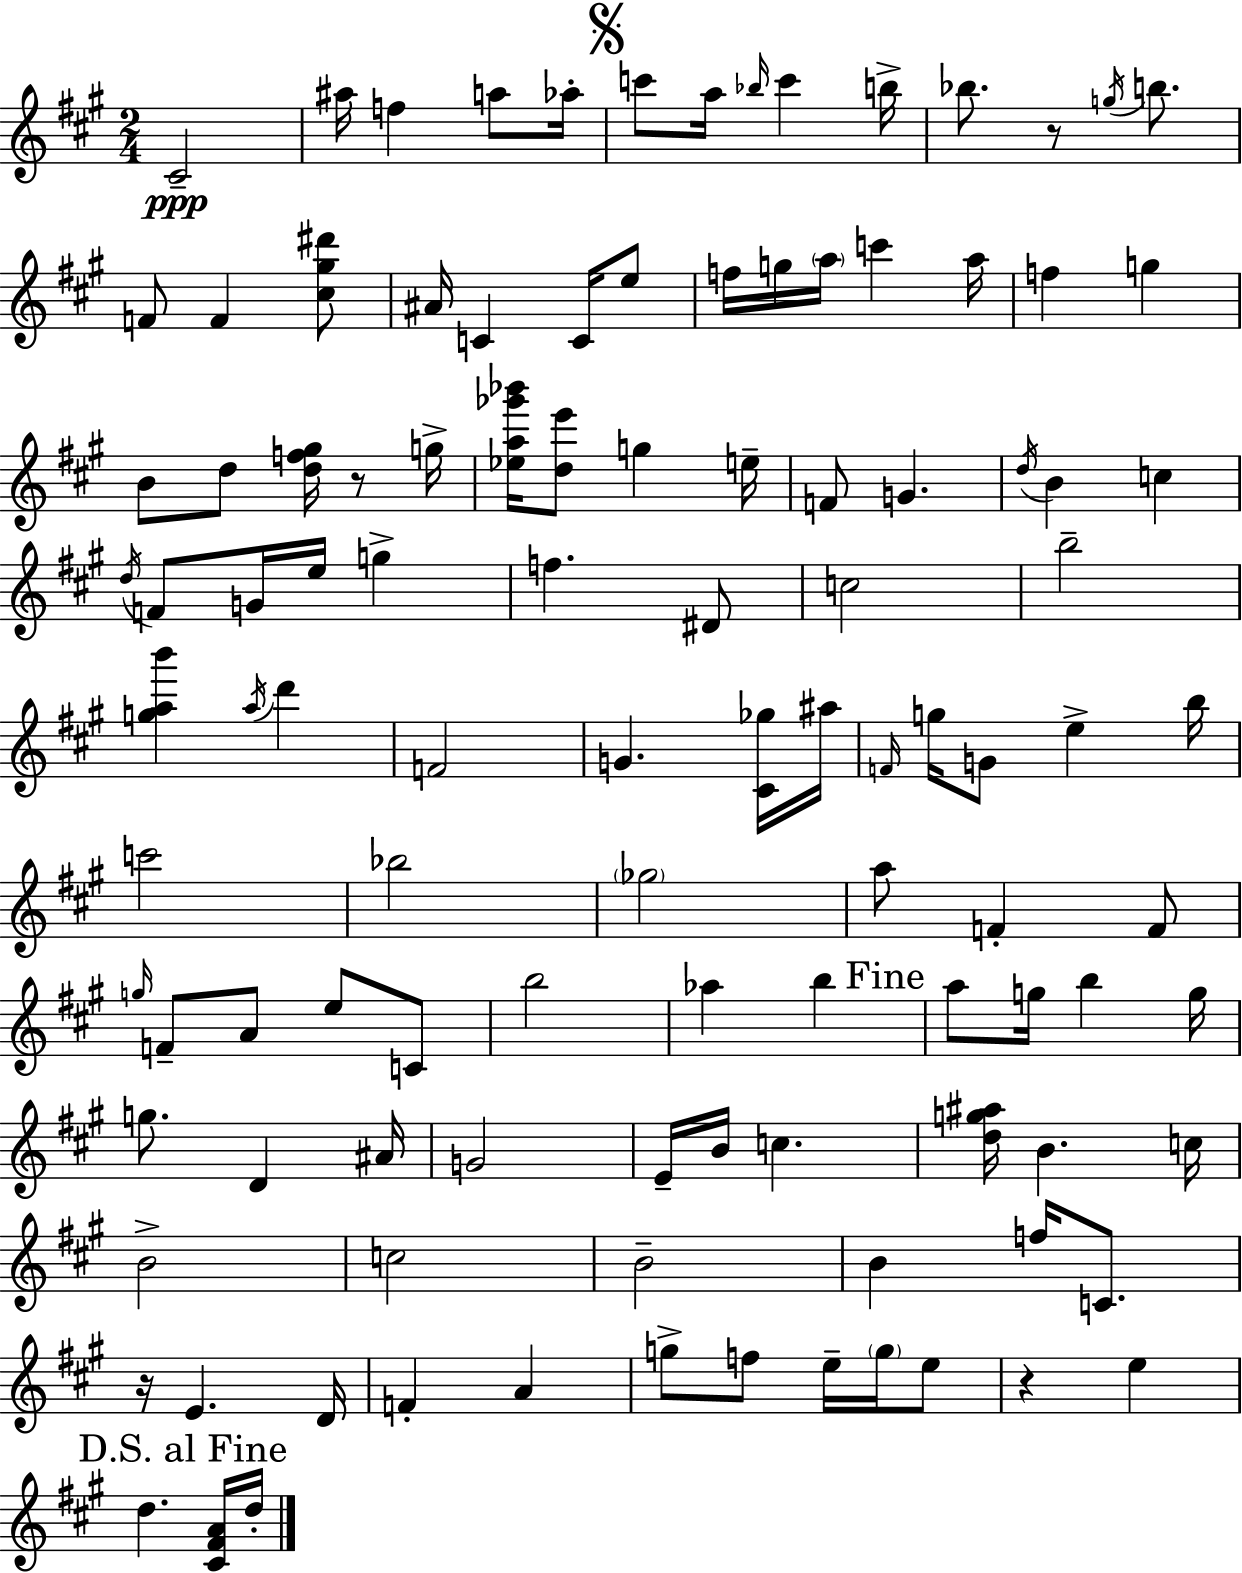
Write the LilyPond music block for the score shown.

{
  \clef treble
  \numericTimeSignature
  \time 2/4
  \key a \major
  cis'2--\ppp | ais''16 f''4 a''8 aes''16-. | \mark \markup { \musicglyph "scripts.segno" } c'''8 a''16 \grace { bes''16 } c'''4 b''16-> | bes''8. r8 \acciaccatura { g''16 } b''8. | \break f'8 f'4 <cis'' gis'' dis'''>8 | ais'16 c'4 c'16 e''8 | f''16 g''16 \parenthesize a''16 c'''4 a''16 | f''4 g''4 | \break b'8 d''8 <d'' f'' gis''>16 r8 g''16-> | <ees'' a'' ges''' bes'''>16 <d'' e'''>8 g''4 e''16-- | f'8 g'4. | \acciaccatura { d''16 } b'4 c''4 | \break \acciaccatura { d''16 } f'8 g'16 e''16 g''4-> | f''4. dis'8 | c''2 | b''2-- | \break <g'' a'' b'''>4 \acciaccatura { a''16 } d'''4 | f'2 | g'4. <cis' ges''>16 ais''16 | \grace { f'16 } g''16 g'8 e''4-> b''16 | \break c'''2 | bes''2 | \parenthesize ges''2 | a''8 f'4-. f'8 | \break \grace { g''16 } f'8-- a'8 e''8 c'8 | b''2 | aes''4 b''4 | \once \override Score.RehearsalMark.break-visibility = #begin-of-line-invisible \once \override Score.RehearsalMark.self-alignment-X = #RIGHT \mark "Fine" a''8 g''16 b''4 g''16 | \break g''8. d'4 ais'16 | g'2 | e'16-- b'16 c''4. | <d'' g'' ais''>16 b'4. c''16 | \break b'2-> | c''2 | b'2-- | b'4 f''16 c'8. | \break r16 e'4. d'16 | f'4-. a'4 | g''8-> f''8 e''16-- \parenthesize g''16 e''8 | r4 e''4 | \break d''4. <cis' fis' a'>16 d''16-. | \once \override Score.RehearsalMark.break-visibility = #begin-of-line-invisible \once \override Score.RehearsalMark.self-alignment-X = #RIGHT \mark "D.S. al Fine" \bar "|."
}